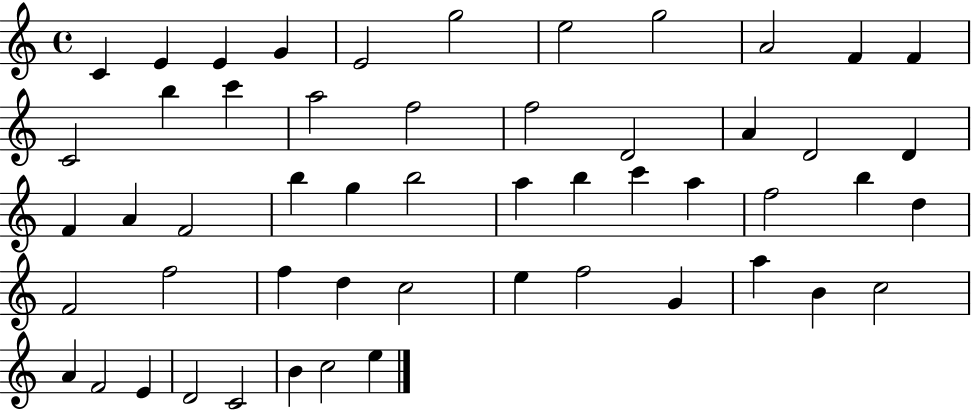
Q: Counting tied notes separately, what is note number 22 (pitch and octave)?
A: F4